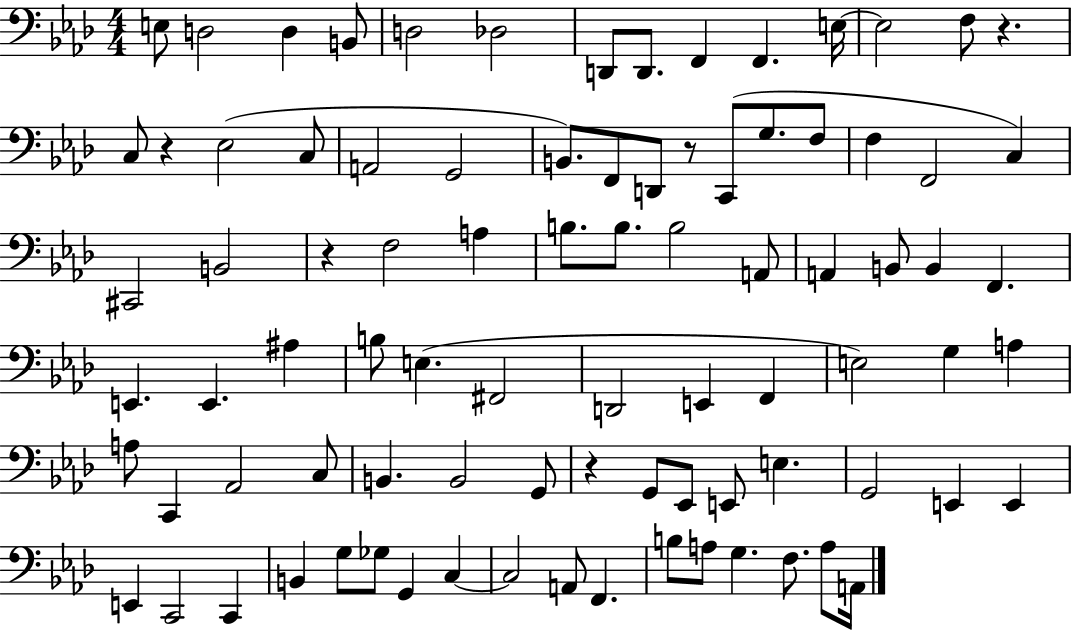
X:1
T:
M:4/4
L:1/8
K:Ab clef=bass
=E, =D,4 =D,2 =B,, | =D,4 _D,4 | =D,, =D,,3/2 F,,2 F,,3 =E,/2- | =E,4 F, z3 |
C, z2 (E,4 C, | =A,,4 G,,4 | =B,,3/2) F,, =D,, z (C,, G,3/2 F, | F,2 F,,4 C,2) |
^C,,4 =B,,4 | z2 F,4 =A,2 | =B,3/2 =B,3/2 =B,4 =A,, | =A,,2 =B,, =B,,2 F,,3 |
=E,,3 =E,,3 ^A,2 | =B, (=E,3 ^F,,4 | =D,,4 =E,,2 F,,2 | =E,4) G,2 =A,2 |
=A, C,,2 _A,,4 C, | =B,,3 =B,,4 G,, | z2 G,, E,, =E,, =E,3 | G,,4 =E,,2 =E,,2 |
=E,,2 C,,4 C,,2 | =B,,2 G, _G, =G,,2 C,2- | C,4 =A,, F,,3 | =B, =A, G,3 F,3/2 =A, =A,,/2 |]